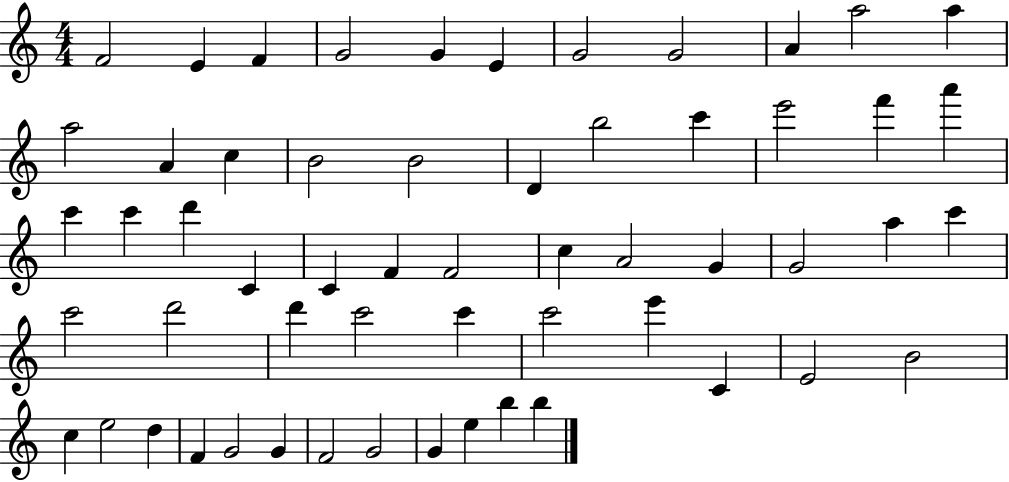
{
  \clef treble
  \numericTimeSignature
  \time 4/4
  \key c \major
  f'2 e'4 f'4 | g'2 g'4 e'4 | g'2 g'2 | a'4 a''2 a''4 | \break a''2 a'4 c''4 | b'2 b'2 | d'4 b''2 c'''4 | e'''2 f'''4 a'''4 | \break c'''4 c'''4 d'''4 c'4 | c'4 f'4 f'2 | c''4 a'2 g'4 | g'2 a''4 c'''4 | \break c'''2 d'''2 | d'''4 c'''2 c'''4 | c'''2 e'''4 c'4 | e'2 b'2 | \break c''4 e''2 d''4 | f'4 g'2 g'4 | f'2 g'2 | g'4 e''4 b''4 b''4 | \break \bar "|."
}